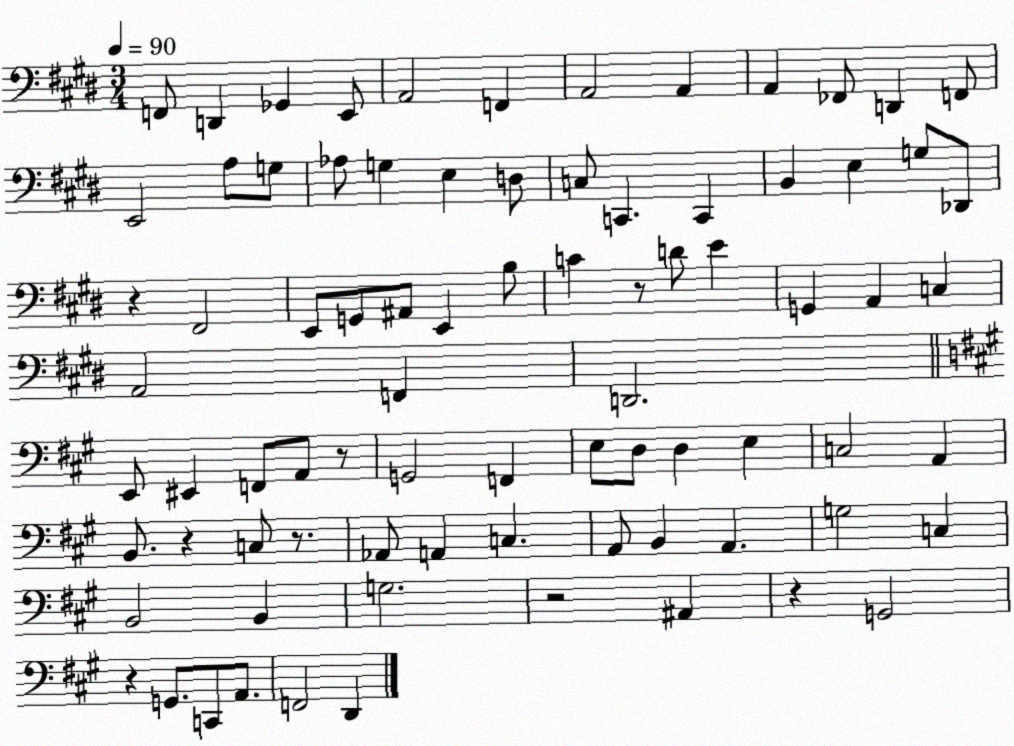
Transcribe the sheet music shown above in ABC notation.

X:1
T:
M:3/4
L:1/8
Q:1/4=90
K:E clef=bass
=F,, =D,,2 _G,,2 E,, | A,,4 =F,,2 | A,,4 A,,2 | A,,2 _F,, =D,,2 =F,, |
E,,4 A, =G, | _A, =G,2 E,2 =D, | =C, =C,,3 =C,,2 | B,,2 E,2 =G, _D,, |
z2 F,,4 | E,, =G,, ^A,, E,,2 B, | =C2 z =D E2 | =G,,2 A,,2 =C,2 |
A,,4 =F,,2 | =D,,6 ||
K:A clef=bass
E,, ^E,,2 =F,, A,, z | =G,,4 =F,,2 | E, D, D,2 E,2 | =C,4 A,,2 |
B,,3/2 z2 =C, z3/2 | _A,, =A,,2 =C,3 | A,, B,,2 A,,3 | =G,4 =C,2 |
B,,4 B,,2 | =G,6 | z4 ^A,,2 | z2 =G,,4 |
z2 =G,,3/2 =C,, A,,3/2 | =F,,4 D,,2 |]